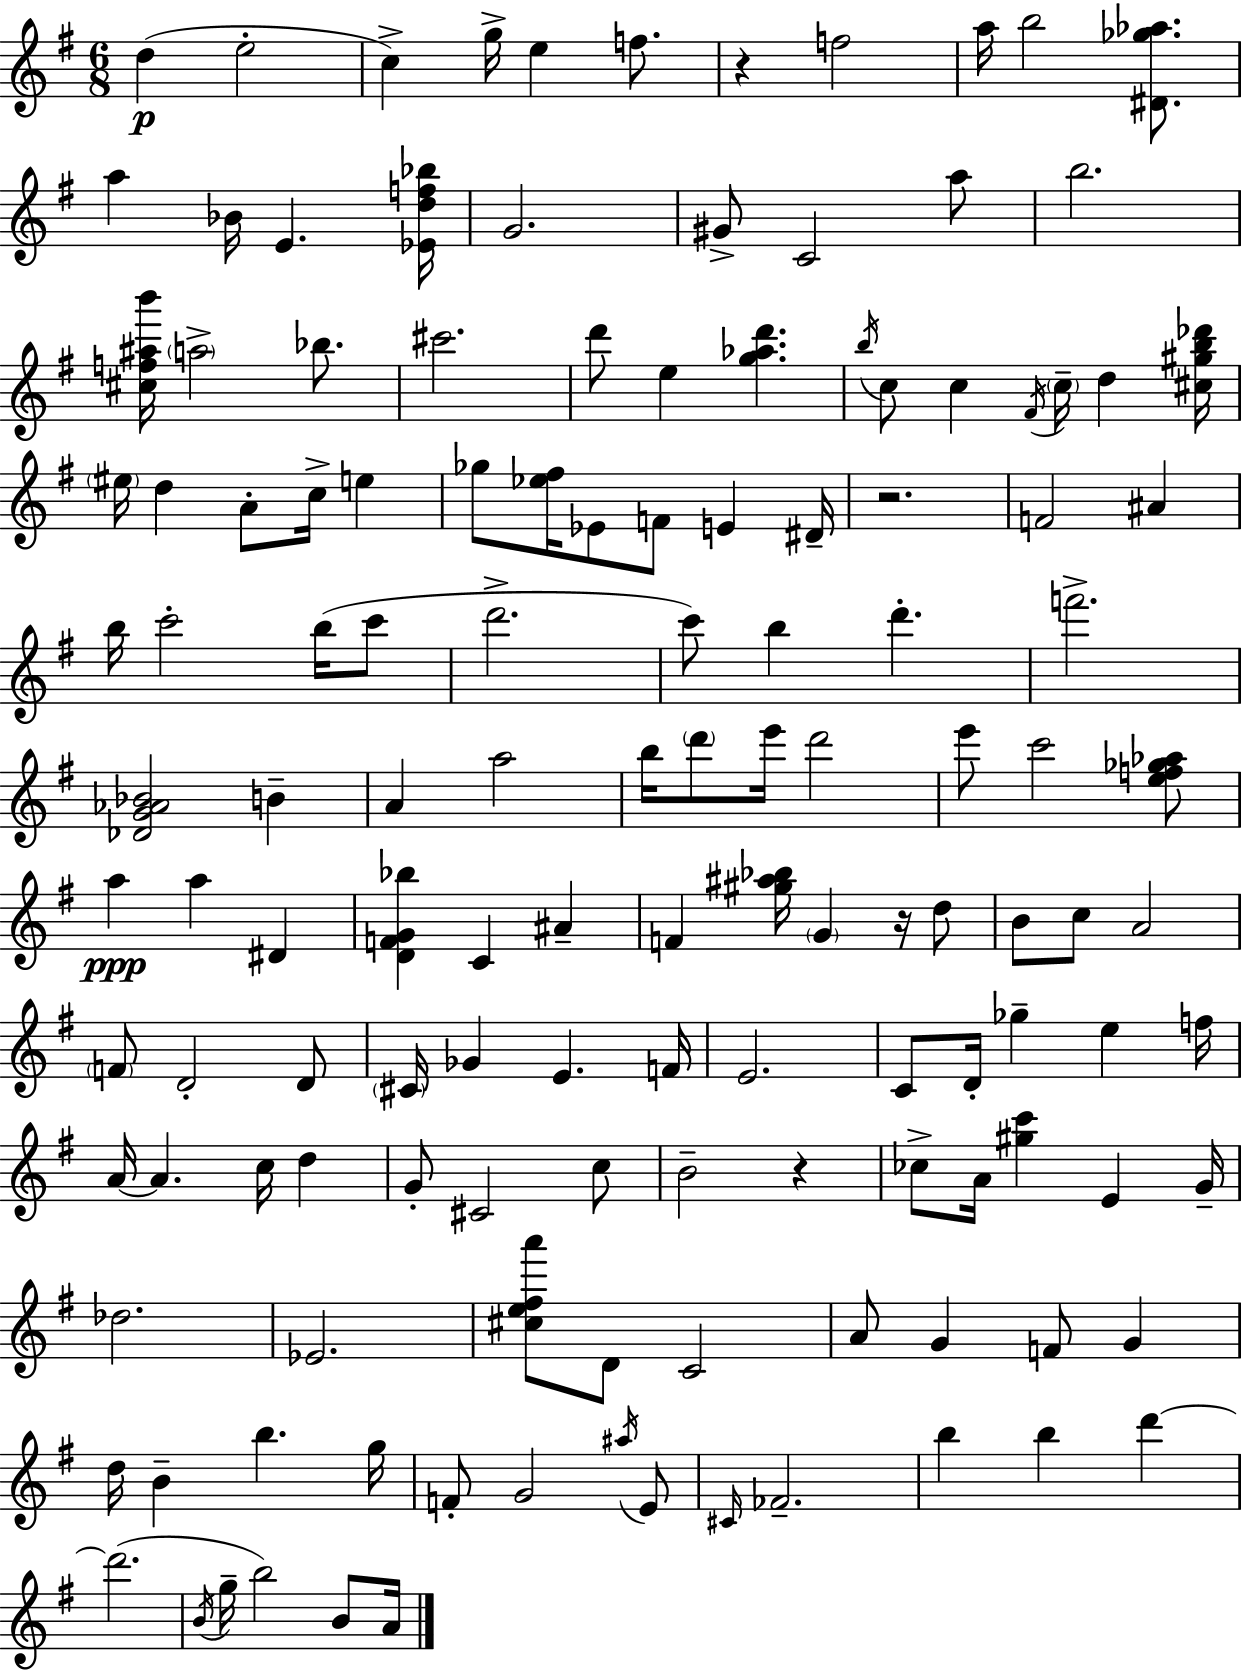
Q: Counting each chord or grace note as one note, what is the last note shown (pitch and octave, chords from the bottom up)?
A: A4